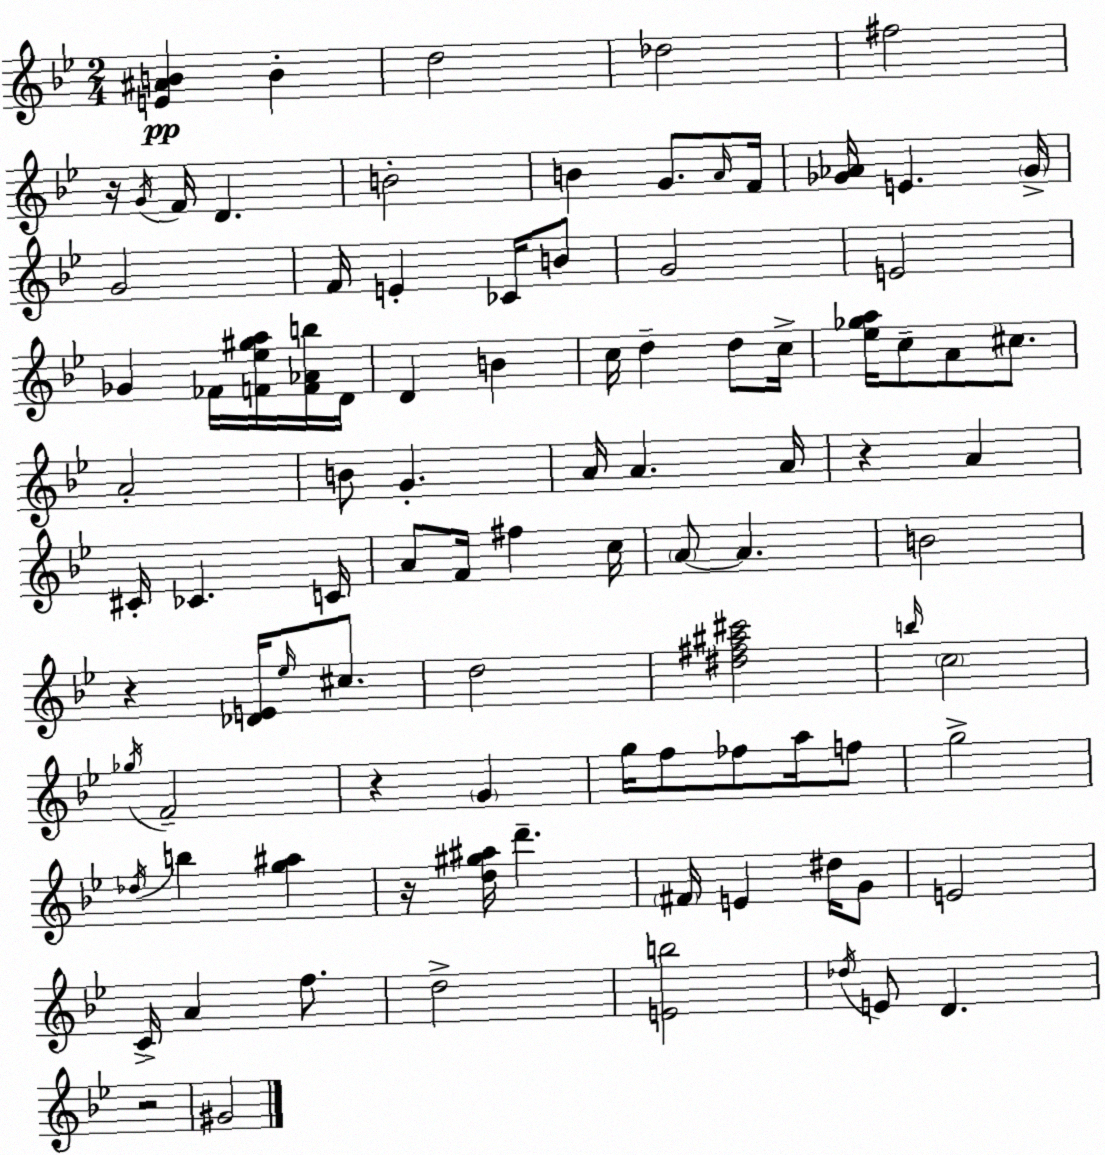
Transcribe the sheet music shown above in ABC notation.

X:1
T:
M:2/4
L:1/8
K:Gm
!pp![=E^A=B]2 .=B2 | d4 | _d4 | ^f4 |
z/2 {/G/2} F/2 D3 | .=B4 | =B2 G3/2 {A/2} F/2 | [_G_A]/2 =E3 !accent!_G/2 |
G4 | F/2 .=E2 _C/2 =B | G4 | =E4 |
_G2 _F/2 [=Fe^ga]/2 [=F_A=b]/2 D/2 | D2 =B2 | c/2 !tenuto!d2 d !accent!c/2 | [e_ga]/2 !tenuto!c A ^c3/2 |
.A4 | =B .G3 | A/2 A3 A/2 | z2 A2 |
.^C/2 _C3 =C/2 | A F/2 ^f2 c/2 | A- A3 | =B4 |
z2 [_D=E]/2 {_e/2} ^c3/2 | d4 | [^d^f^a^c']4 | {=b/2} c4 |
{/_g/2} !tenuto!F4 | z2 G2 | g/2 f _f a/2 =f | !accent!g4 |
{/_d/2} =b2 [g^a]2 | z/2 [d^g^a]/2 !tenuto!d'3 | ^F/2 =E2 ^d/2 G | =E4 |
!accent!C/2 A2 f3/2 | !accent!d4 | [=E=b]4 | {/_d/2} =E =D3 |
z4 | ^G4 |]